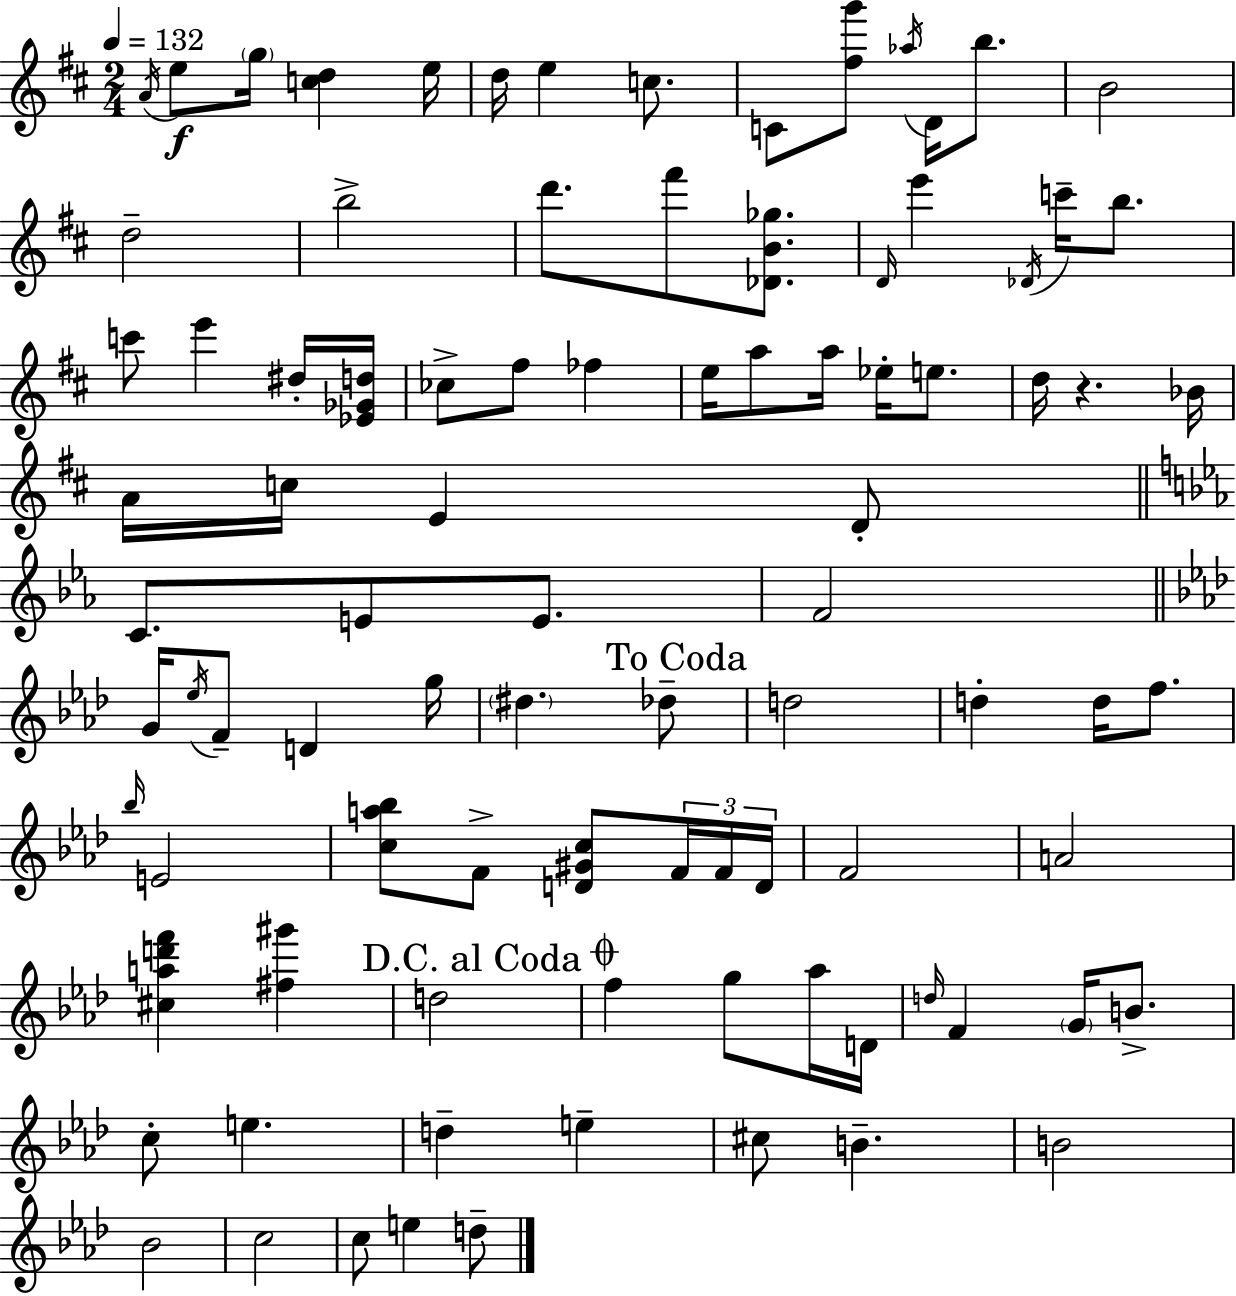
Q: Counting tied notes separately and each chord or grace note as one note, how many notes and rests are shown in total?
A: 91